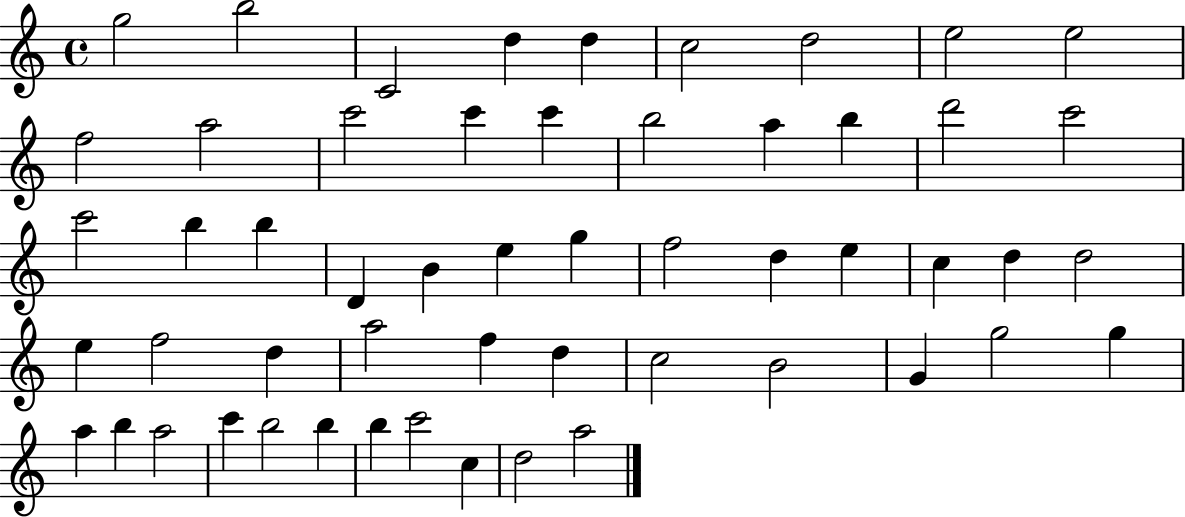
G5/h B5/h C4/h D5/q D5/q C5/h D5/h E5/h E5/h F5/h A5/h C6/h C6/q C6/q B5/h A5/q B5/q D6/h C6/h C6/h B5/q B5/q D4/q B4/q E5/q G5/q F5/h D5/q E5/q C5/q D5/q D5/h E5/q F5/h D5/q A5/h F5/q D5/q C5/h B4/h G4/q G5/h G5/q A5/q B5/q A5/h C6/q B5/h B5/q B5/q C6/h C5/q D5/h A5/h